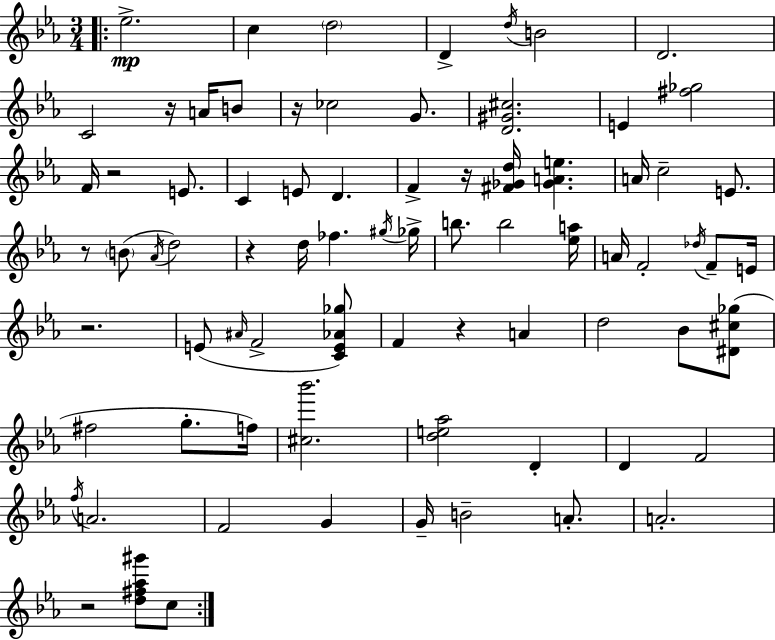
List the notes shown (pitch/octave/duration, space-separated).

Eb5/h. C5/q D5/h D4/q {D5/s} B4/h D4/h. C4/h R/s A4/s B4/e R/s Cb5/h G4/e. [D4,G#4,C#5]/h. E4/q [F#5,Gb5]/h F4/s R/h E4/e. C4/q E4/e D4/q. F4/q R/s [F#4,Gb4,D5]/s [Gb4,A4,E5]/q. A4/s C5/h E4/e. R/e B4/e {Ab4/s} D5/h R/q D5/s Fb5/q. {G#5/s} Gb5/s B5/e. B5/h [Eb5,A5]/s A4/s F4/h {Db5/s} F4/e E4/s R/h. E4/e {A#4/s} F4/h [C4,E4,Ab4,Gb5]/e F4/q R/q A4/q D5/h Bb4/e [D#4,C#5,Gb5]/e F#5/h G5/e. F5/s [C#5,Bb6]/h. [D5,E5,Ab5]/h D4/q D4/q F4/h {F5/s} A4/h. F4/h G4/q G4/s B4/h A4/e. A4/h. R/h [D5,F#5,Ab5,G#6]/e C5/e